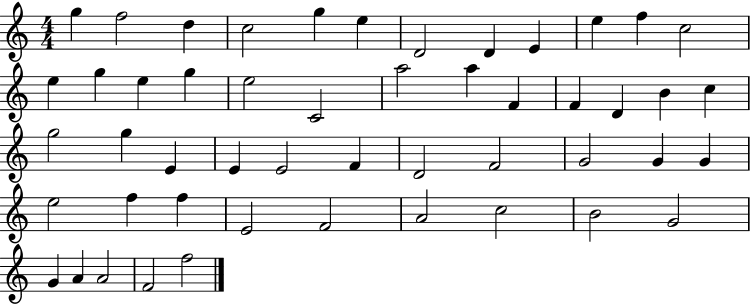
G5/q F5/h D5/q C5/h G5/q E5/q D4/h D4/q E4/q E5/q F5/q C5/h E5/q G5/q E5/q G5/q E5/h C4/h A5/h A5/q F4/q F4/q D4/q B4/q C5/q G5/h G5/q E4/q E4/q E4/h F4/q D4/h F4/h G4/h G4/q G4/q E5/h F5/q F5/q E4/h F4/h A4/h C5/h B4/h G4/h G4/q A4/q A4/h F4/h F5/h